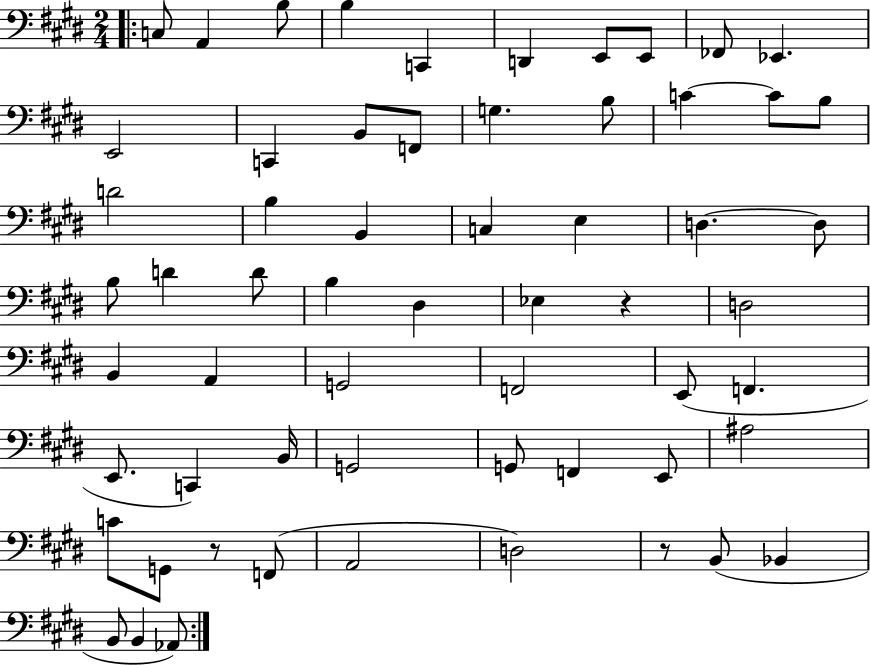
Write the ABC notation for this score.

X:1
T:
M:2/4
L:1/8
K:E clef=bass
|: =C, A,,2 B, | B,2 =C,,2 | =D,,2 E,, E,, | _F,, _E,,3 |
E,,4 | =C,,2 B,, =F,, | =G,3 B, | =C2- =C B, |
=D4 | B,2 B,,2 | =C,2 E,2 | =D,3- =D, |
B, =D2 =D | B,2 D,2 | _E,2 z2 | =D,4 |
B,,2 A,,2 | =G,,4 | =F,,4 | (E,, =F,,3 |
E,,3/2 =C,,2) B,,/2 | =G,,4 | =G,, =F,,2 E,, | ^A,4 |
=C =G,, z (=F,, | A,,4 | =D,4) | z (B,, _B,,2 |
B,, B,,2 _A,,) :|